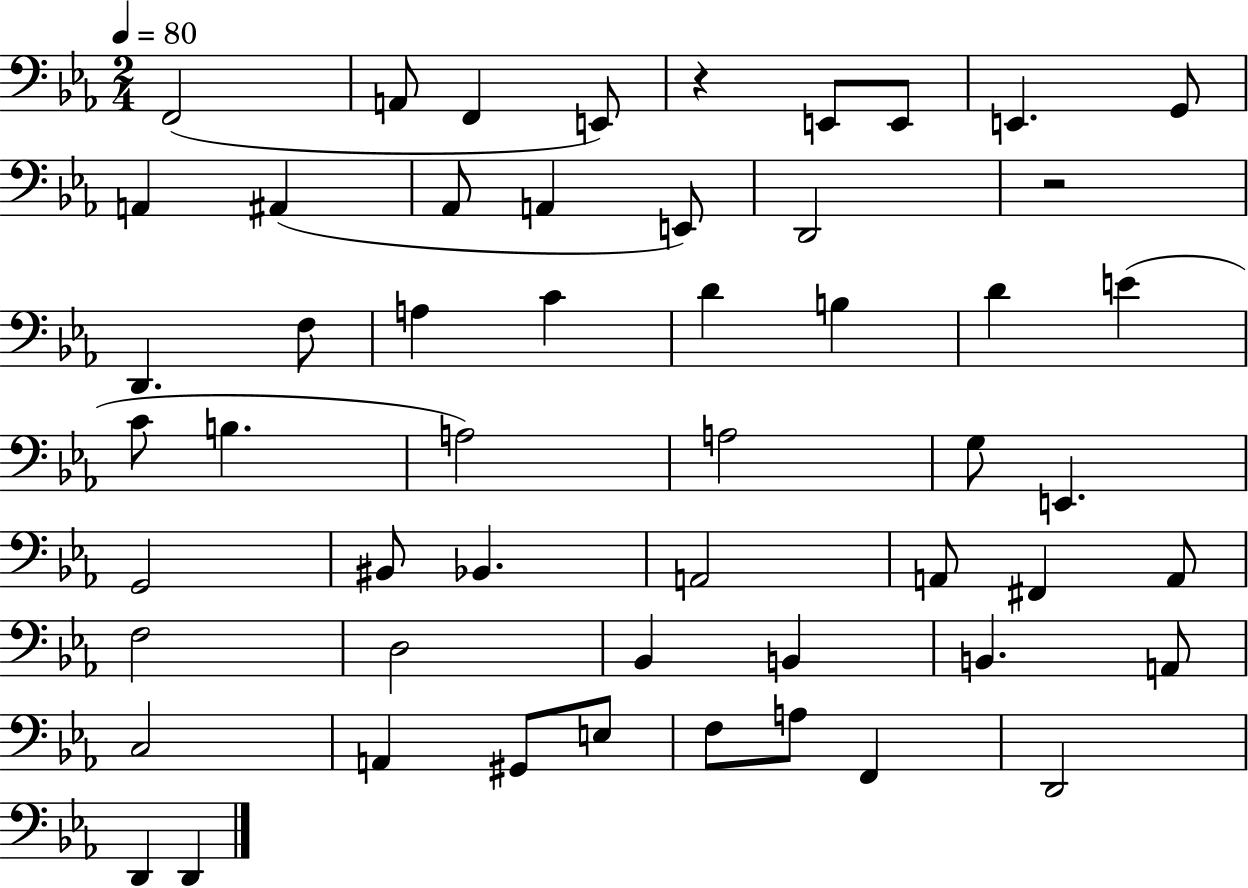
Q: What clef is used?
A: bass